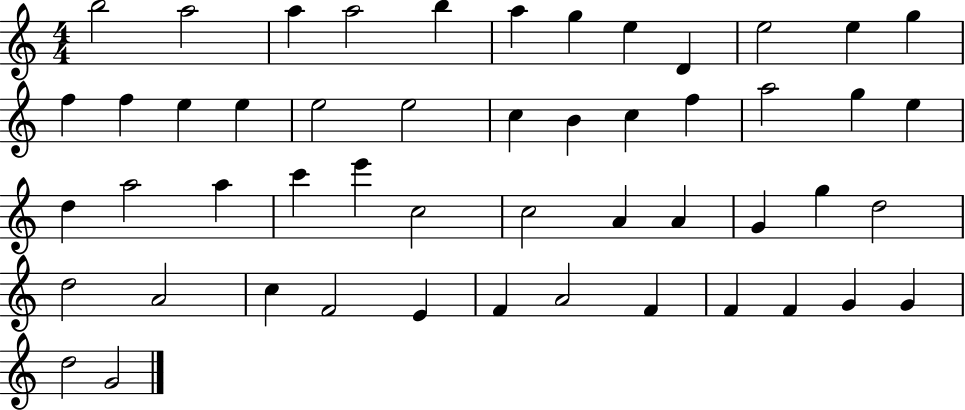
{
  \clef treble
  \numericTimeSignature
  \time 4/4
  \key c \major
  b''2 a''2 | a''4 a''2 b''4 | a''4 g''4 e''4 d'4 | e''2 e''4 g''4 | \break f''4 f''4 e''4 e''4 | e''2 e''2 | c''4 b'4 c''4 f''4 | a''2 g''4 e''4 | \break d''4 a''2 a''4 | c'''4 e'''4 c''2 | c''2 a'4 a'4 | g'4 g''4 d''2 | \break d''2 a'2 | c''4 f'2 e'4 | f'4 a'2 f'4 | f'4 f'4 g'4 g'4 | \break d''2 g'2 | \bar "|."
}